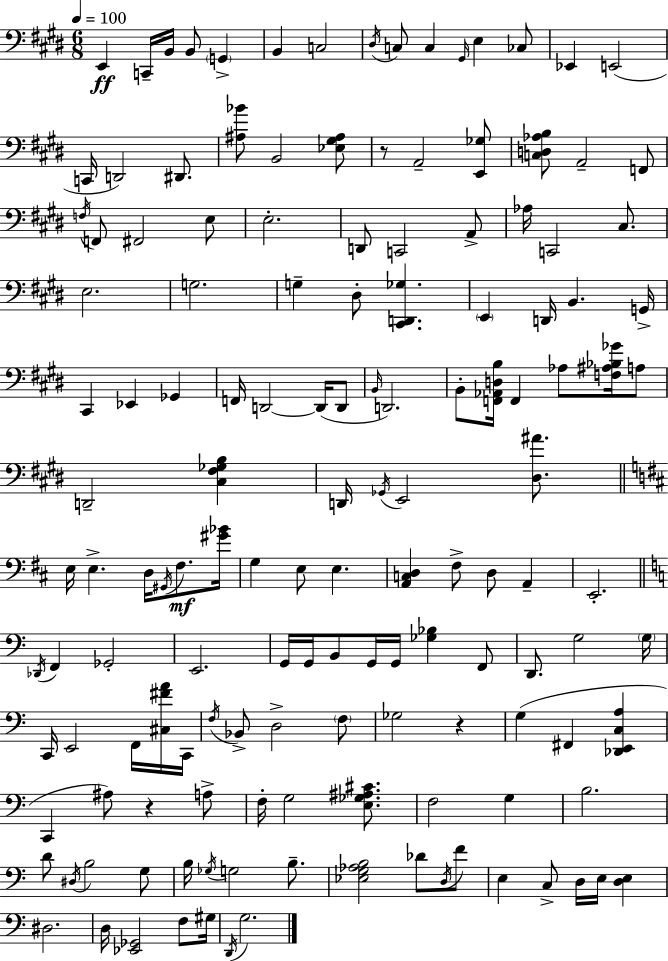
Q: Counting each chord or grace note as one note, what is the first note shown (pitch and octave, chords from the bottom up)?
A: E2